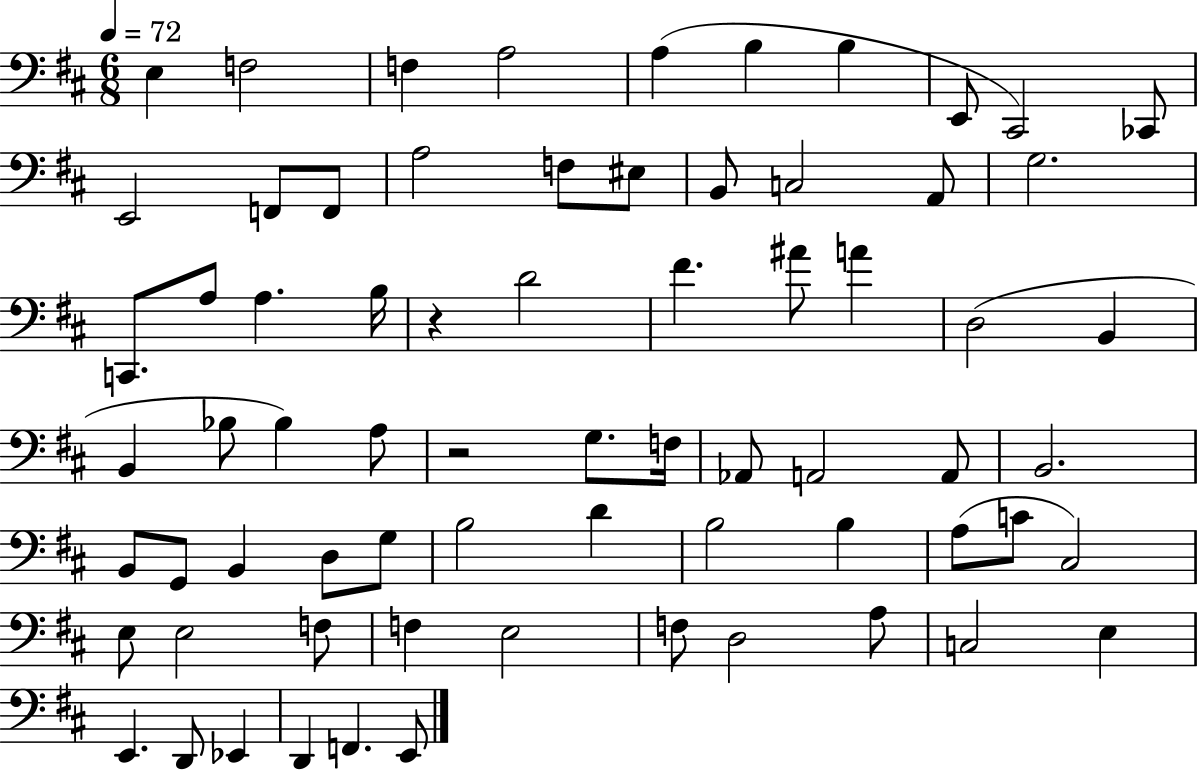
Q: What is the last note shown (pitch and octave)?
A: E2